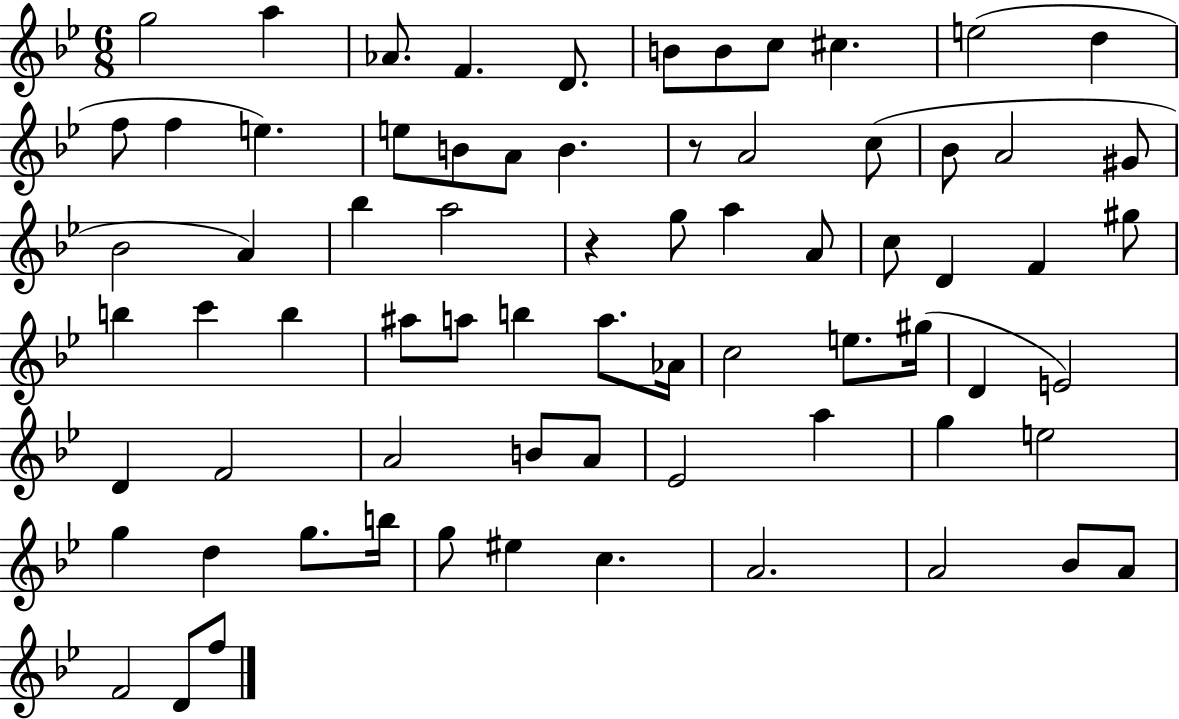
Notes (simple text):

G5/h A5/q Ab4/e. F4/q. D4/e. B4/e B4/e C5/e C#5/q. E5/h D5/q F5/e F5/q E5/q. E5/e B4/e A4/e B4/q. R/e A4/h C5/e Bb4/e A4/h G#4/e Bb4/h A4/q Bb5/q A5/h R/q G5/e A5/q A4/e C5/e D4/q F4/q G#5/e B5/q C6/q B5/q A#5/e A5/e B5/q A5/e. Ab4/s C5/h E5/e. G#5/s D4/q E4/h D4/q F4/h A4/h B4/e A4/e Eb4/h A5/q G5/q E5/h G5/q D5/q G5/e. B5/s G5/e E#5/q C5/q. A4/h. A4/h Bb4/e A4/e F4/h D4/e F5/e